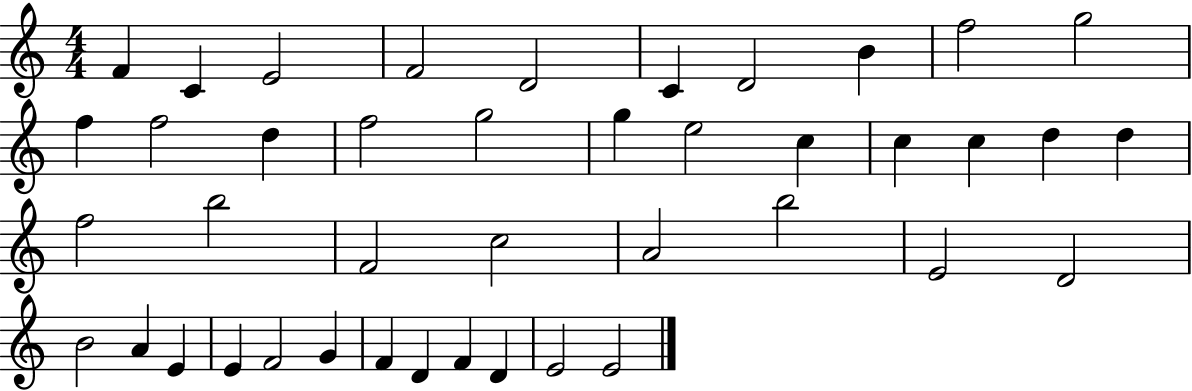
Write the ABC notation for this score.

X:1
T:
M:4/4
L:1/8
K:C
F2 C2 E4 | F4 D4 | C2 D4 B2 | f4 g4 |
f2 f4 d2 | f4 g4 | g2 e4 c2 | c2 c2 d2 d2 |
f4 b4 | F4 c4 | A4 b4 | E4 D4 |
B4 A2 E2 | E2 F4 G2 | F2 D2 F2 D2 | E4 E4 |]